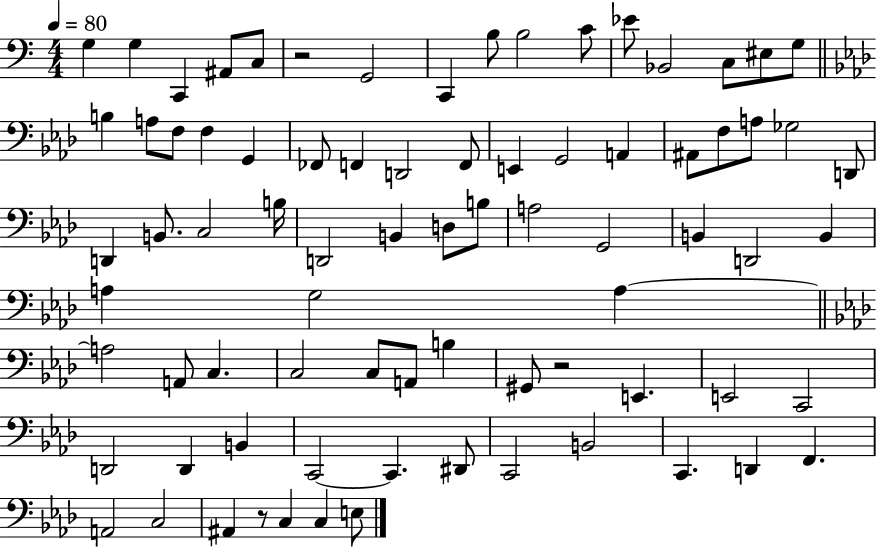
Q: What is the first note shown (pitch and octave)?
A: G3